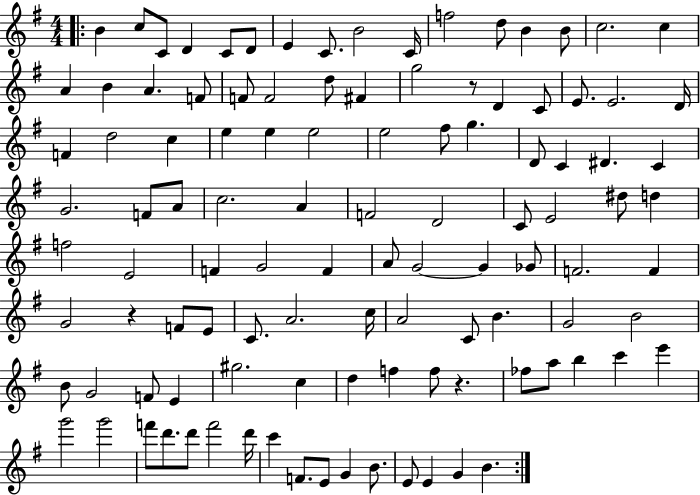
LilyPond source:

{
  \clef treble
  \numericTimeSignature
  \time 4/4
  \key g \major
  \repeat volta 2 { \bar ".|:" b'4 c''8 c'8 d'4 c'8 d'8 | e'4 c'8. b'2 c'16 | f''2 d''8 b'4 b'8 | c''2. c''4 | \break a'4 b'4 a'4. f'8 | f'8 f'2 d''8 fis'4 | g''2 r8 d'4 c'8 | e'8. e'2. d'16 | \break f'4 d''2 c''4 | e''4 e''4 e''2 | e''2 fis''8 g''4. | d'8 c'4 dis'4. c'4 | \break g'2. f'8 a'8 | c''2. a'4 | f'2 d'2 | c'8 e'2 dis''8 d''4 | \break f''2 e'2 | f'4 g'2 f'4 | a'8 g'2~ g'4 ges'8 | f'2. f'4 | \break g'2 r4 f'8 e'8 | c'8. a'2. c''16 | a'2 c'8 b'4. | g'2 b'2 | \break b'8 g'2 f'8 e'4 | gis''2. c''4 | d''4 f''4 f''8 r4. | fes''8 a''8 b''4 c'''4 e'''4 | \break g'''2 g'''2 | f'''8 d'''8. d'''8 f'''2 d'''16 | c'''4 f'8. e'8 g'4 b'8. | e'8 e'4 g'4 b'4. | \break }
}